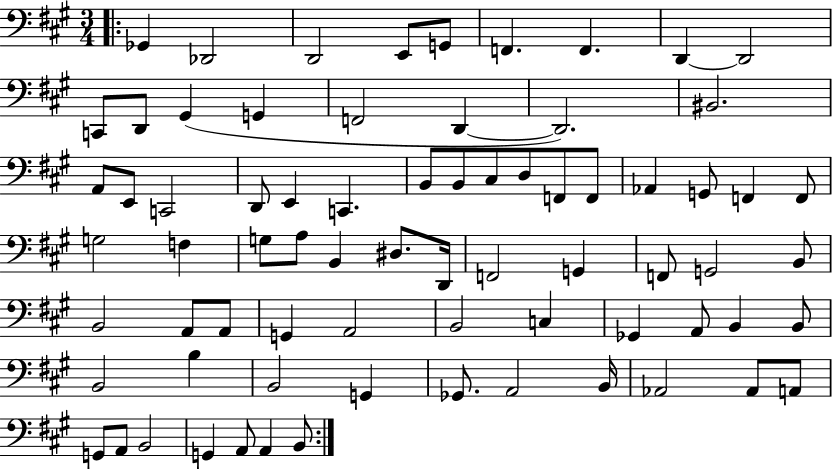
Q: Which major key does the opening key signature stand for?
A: A major